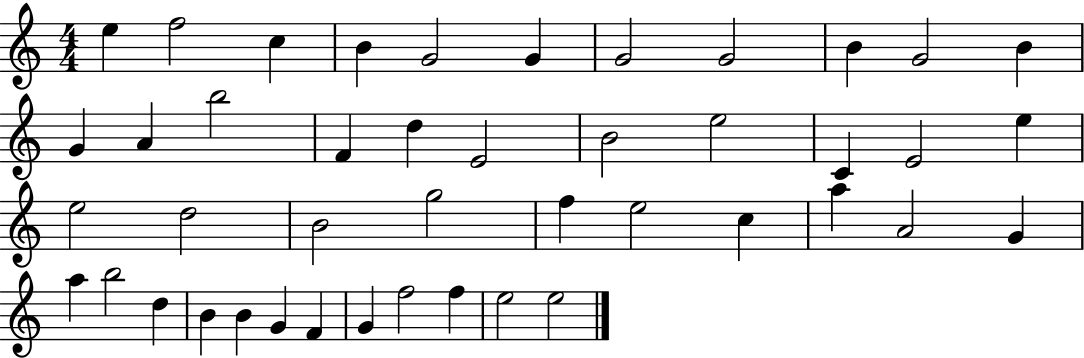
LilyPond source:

{
  \clef treble
  \numericTimeSignature
  \time 4/4
  \key c \major
  e''4 f''2 c''4 | b'4 g'2 g'4 | g'2 g'2 | b'4 g'2 b'4 | \break g'4 a'4 b''2 | f'4 d''4 e'2 | b'2 e''2 | c'4 e'2 e''4 | \break e''2 d''2 | b'2 g''2 | f''4 e''2 c''4 | a''4 a'2 g'4 | \break a''4 b''2 d''4 | b'4 b'4 g'4 f'4 | g'4 f''2 f''4 | e''2 e''2 | \break \bar "|."
}